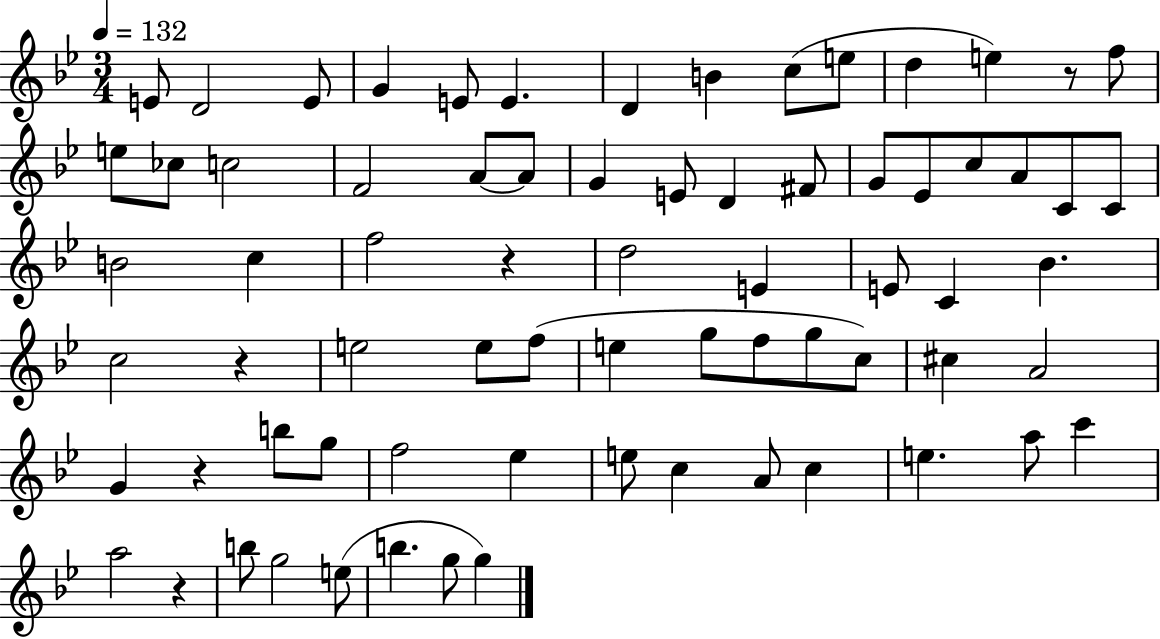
X:1
T:
M:3/4
L:1/8
Q:1/4=132
K:Bb
=E D4 =E | G2 =E =E3 | D2 =B2 (c =e | d2 =e2) z f |
=e _c =c4 | F4 A- A | G2 =E D2 ^F | G E c A C C |
=B4 c2 | f4 z2 | d4 =E2 | =E C2 B3 |
c4 z2 | =e4 =e (f | =e2 g f g c) | ^c2 A4 |
G2 z2 =b g | f4 e2 | =e c2 A c2 | =e3 a c'2 |
a4 z2 | =b g4 (=e | =b3 g g2) |]